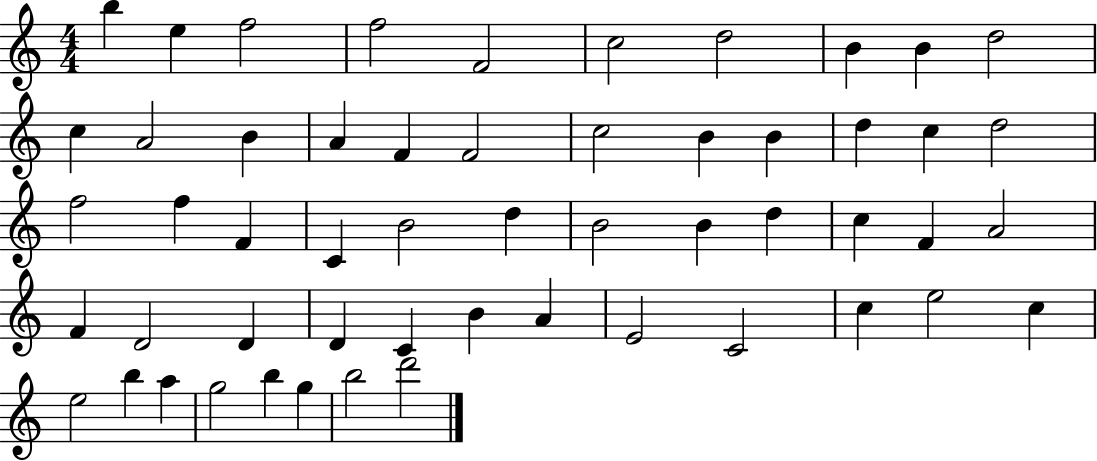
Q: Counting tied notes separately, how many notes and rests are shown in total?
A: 54